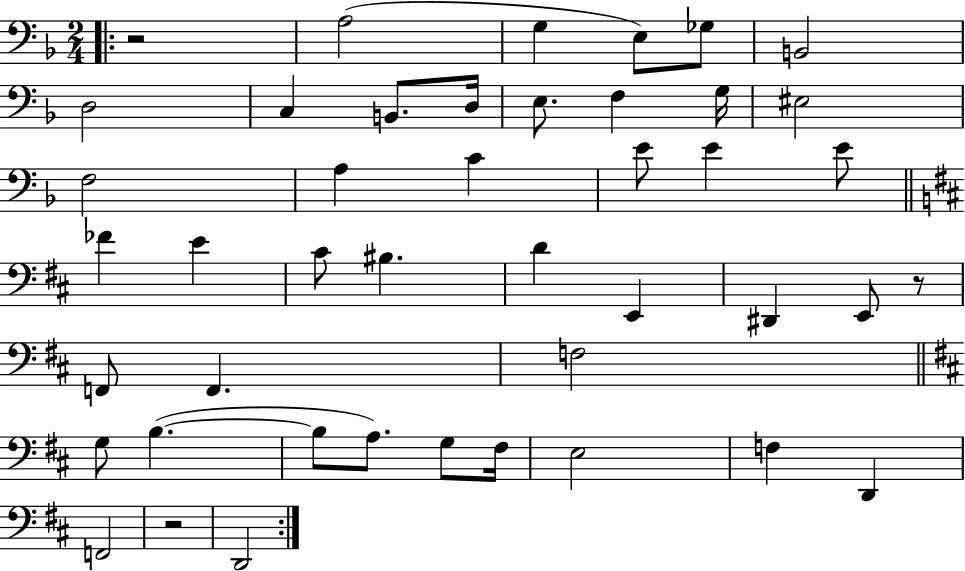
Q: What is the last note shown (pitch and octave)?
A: D2